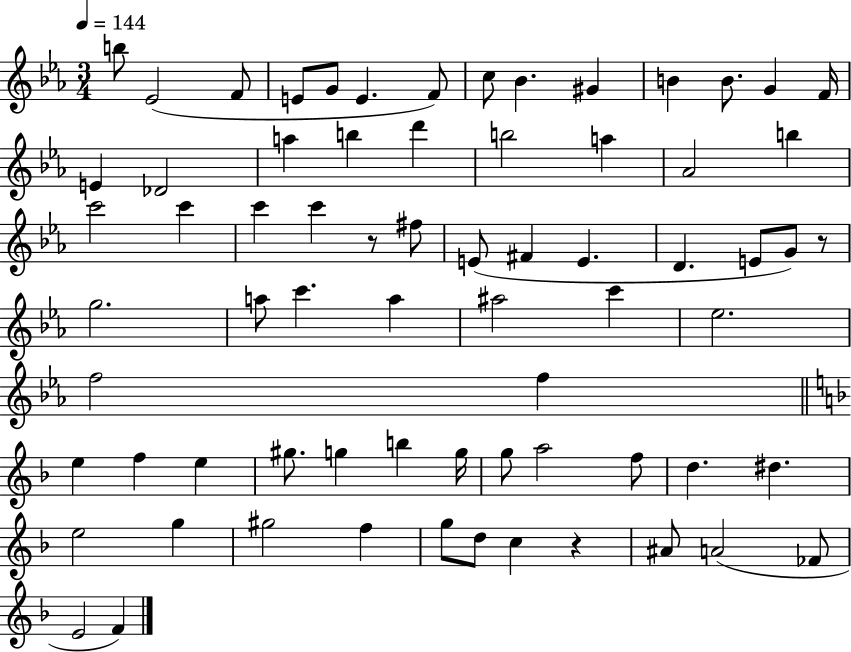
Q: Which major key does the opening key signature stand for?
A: Eb major